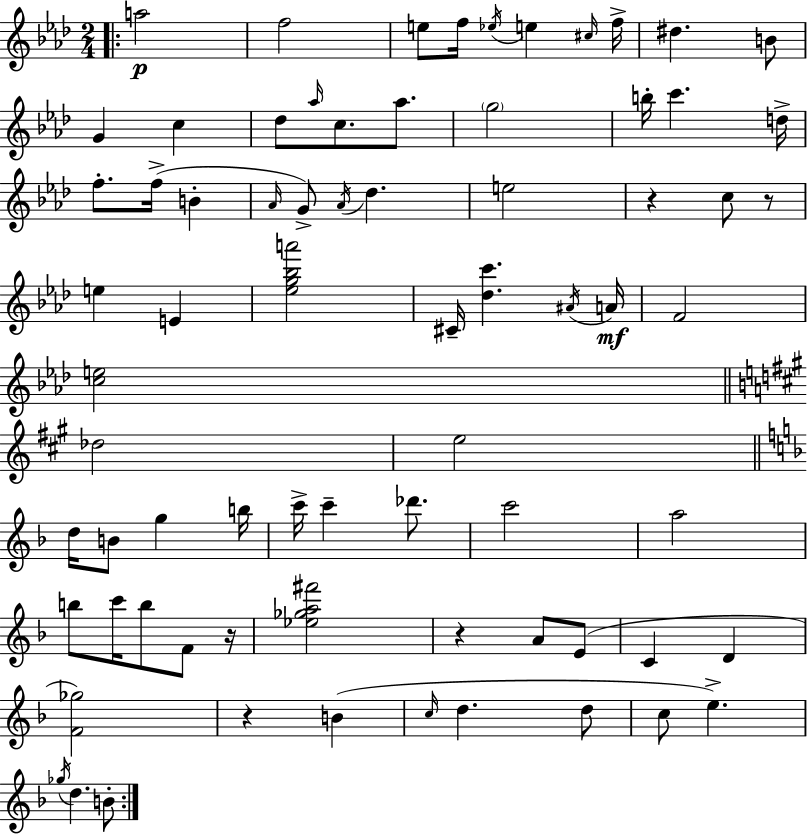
{
  \clef treble
  \numericTimeSignature
  \time 2/4
  \key aes \major
  \repeat volta 2 { \bar ".|:" a''2\p | f''2 | e''8 f''16 \acciaccatura { ees''16 } e''4 \grace { cis''16 } f''16-> | dis''4. b'8 | \break g'4 c''4 | des''8 \grace { aes''16 } c''8. aes''8. | \parenthesize g''2 | b''16-. c'''4. d''16-> | \break f''8.-. f''16->( b'4-. | \grace { aes'16 }) g'8-> \acciaccatura { aes'16 } des''4. | e''2 | r4 c''8 r8 | \break e''4 e'4 | <ees'' g'' bes'' a'''>2 | cis'16-- <des'' c'''>4. \acciaccatura { ais'16 }\mf a'16 | f'2 | \break <c'' e''>2 | \bar "||" \break \key a \major des''2 | e''2 | \bar "||" \break \key f \major d''16 b'8 g''4 b''16 | c'''16-> c'''4-- des'''8. | c'''2 | a''2 | \break b''8 c'''16 b''8 f'8 r16 | <ees'' ges'' a'' fis'''>2 | r4 a'8 e'8( | c'4 d'4 | \break <f' ges''>2) | r4 b'4( | \grace { c''16 } d''4. d''8 | c''8 e''4.->) | \break \acciaccatura { ges''16 } d''4. b'8-. | }
}